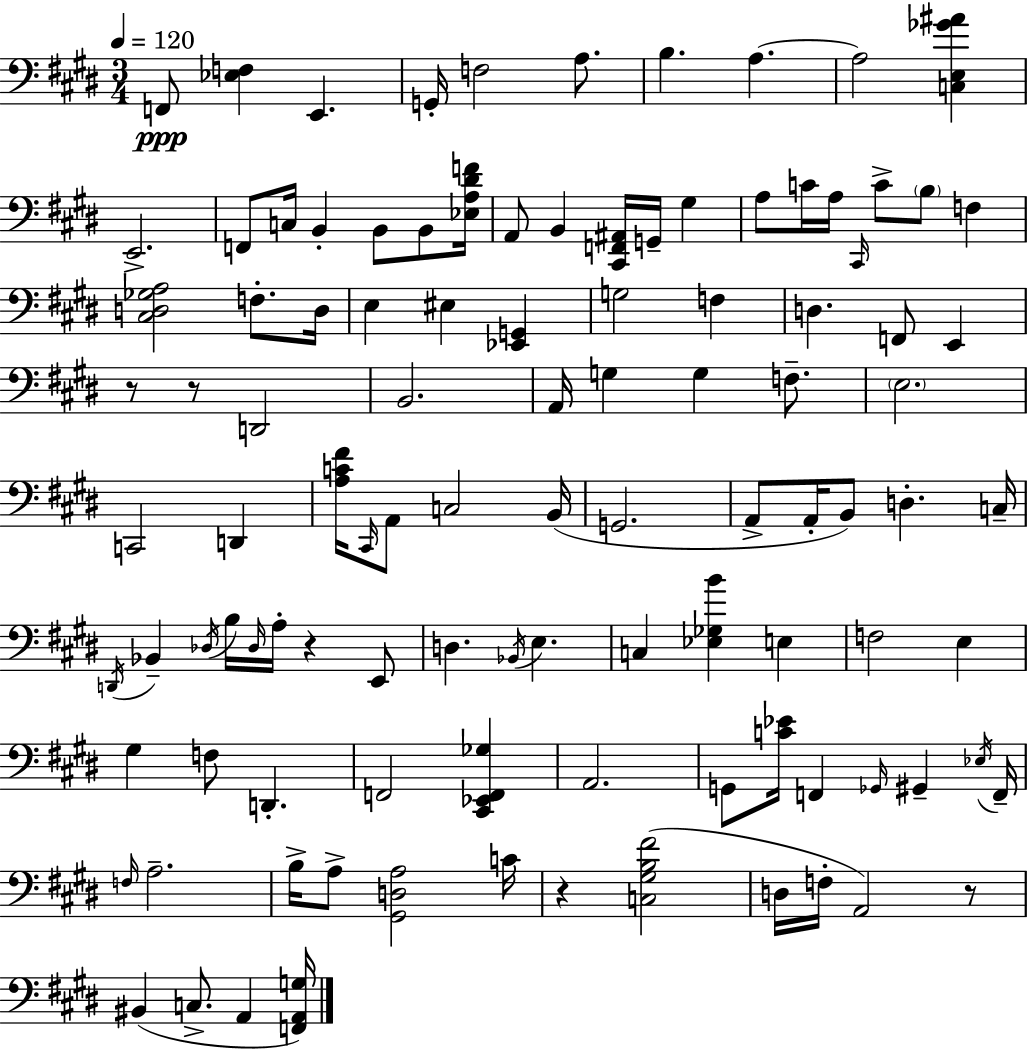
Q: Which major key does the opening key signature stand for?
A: E major